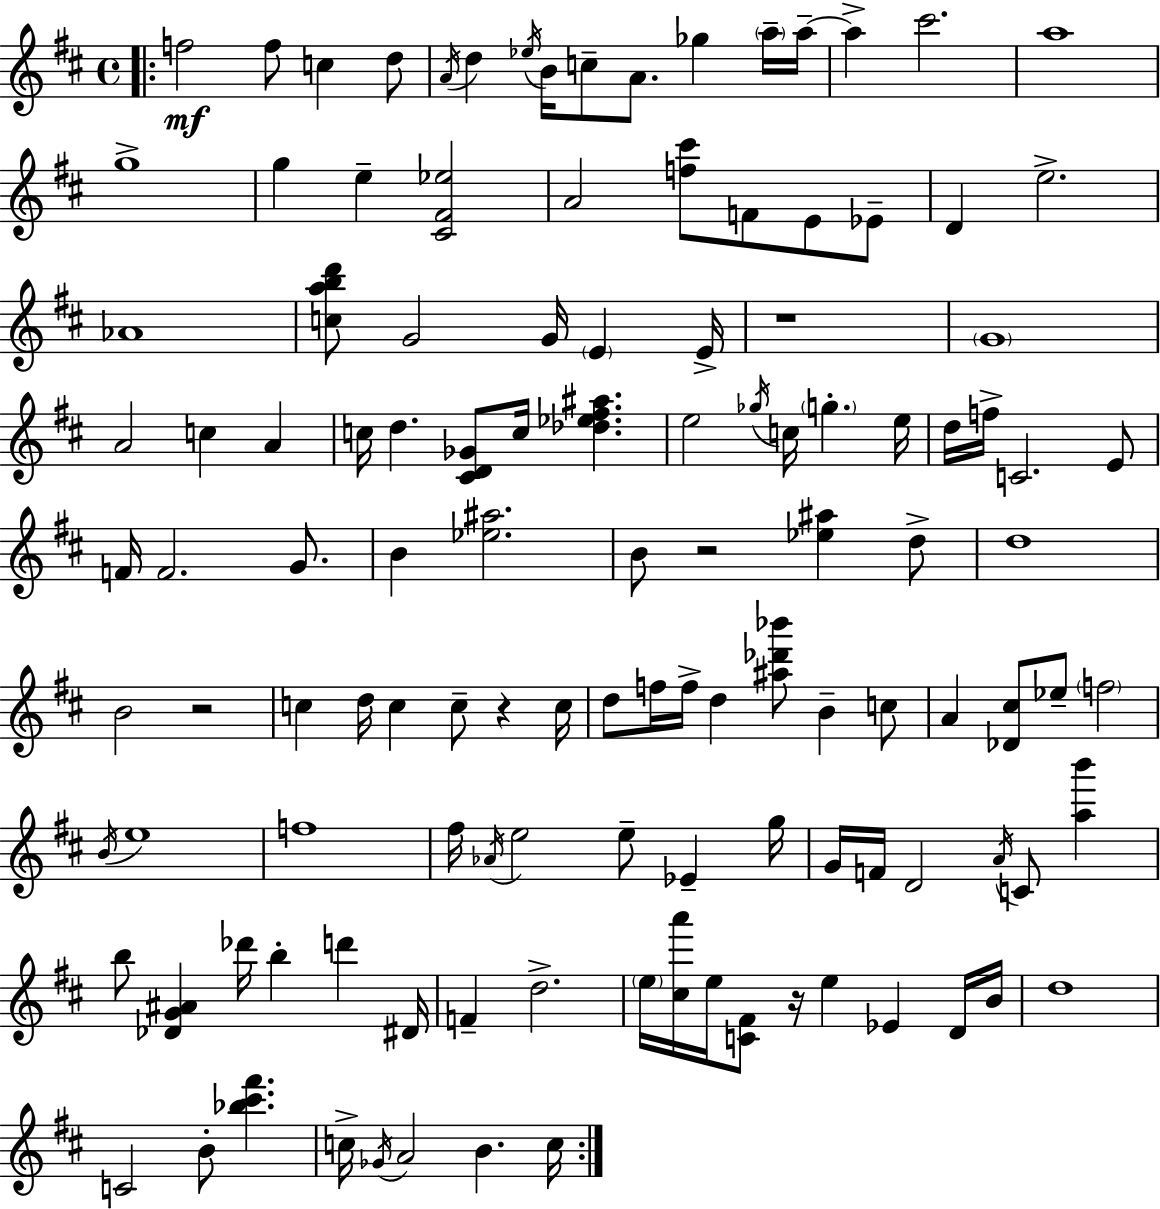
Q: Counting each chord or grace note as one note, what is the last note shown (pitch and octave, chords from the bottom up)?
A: C5